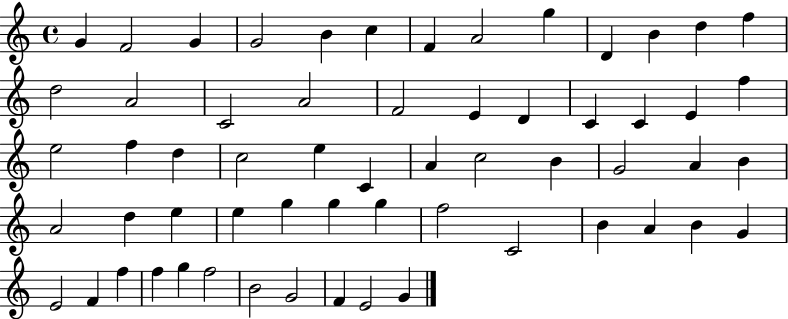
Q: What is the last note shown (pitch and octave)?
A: G4